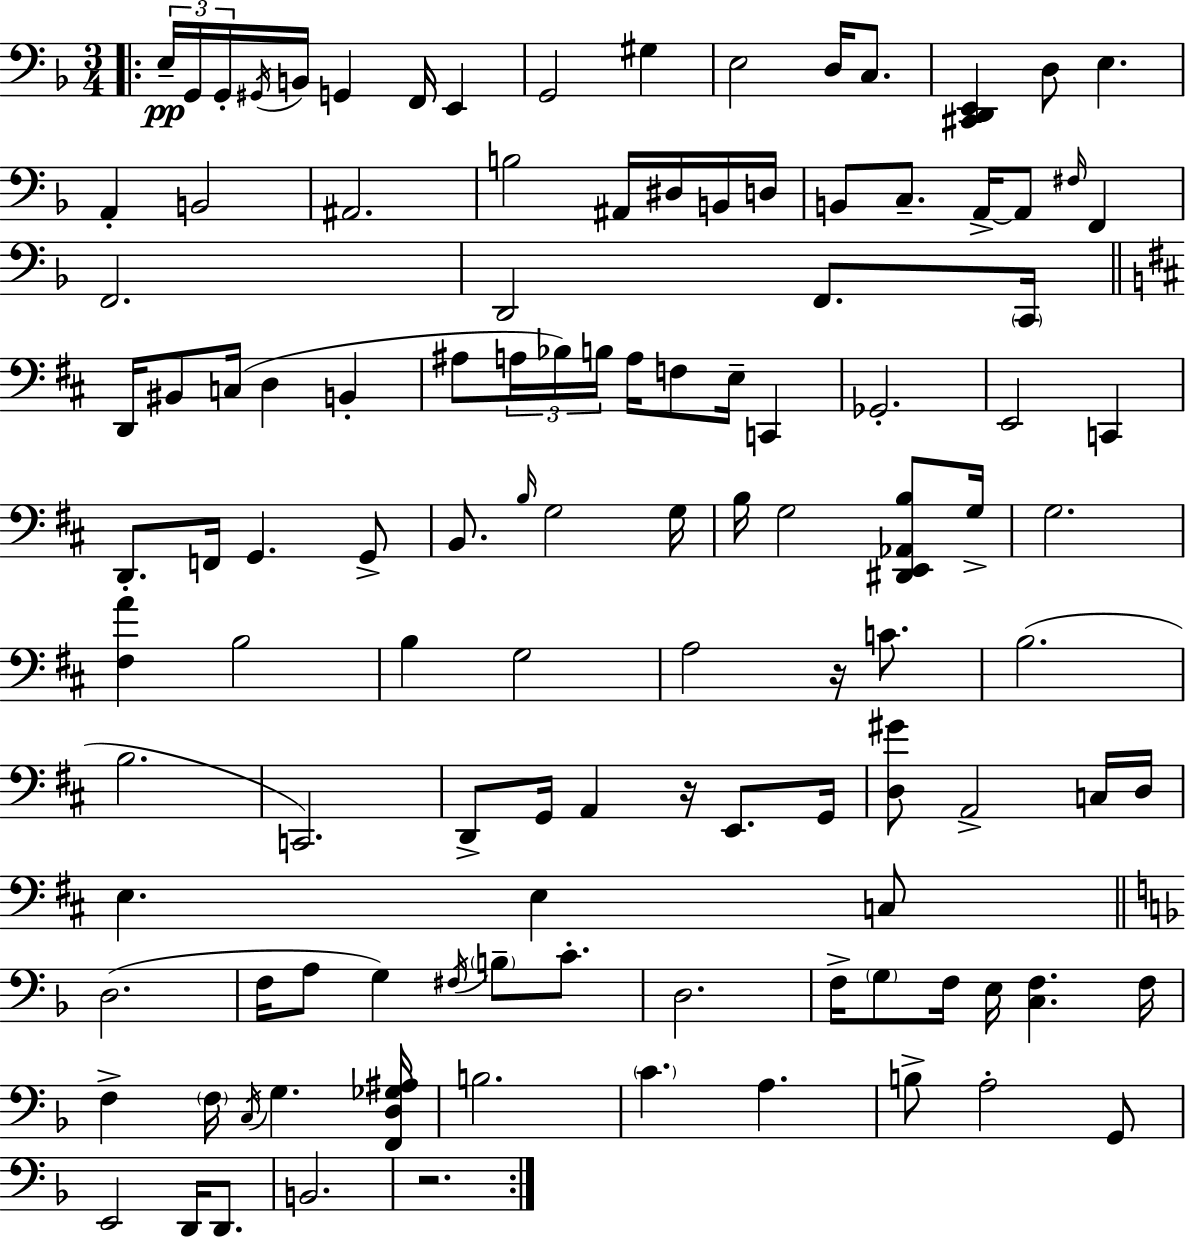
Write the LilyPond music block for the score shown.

{
  \clef bass
  \numericTimeSignature
  \time 3/4
  \key f \major
  \repeat volta 2 { \bar ".|:" \tuplet 3/2 { e16--\pp g,16 g,16-. } \acciaccatura { gis,16 } b,16 g,4 f,16 e,4 | g,2 gis4 | e2 d16 c8. | <cis, d, e,>4 d8 e4. | \break a,4-. b,2 | ais,2. | b2 ais,16 dis16 b,16 d16 | b,8 c8.-- a,16->~ a,8 \grace { fis16 } f,4 | \break f,2. | d,2 f,8. \parenthesize c,16 | \bar "||" \break \key d \major d,16 bis,8 c16( d4 b,4-. | ais8 \tuplet 3/2 { a16 bes16) b16 } a16 f8 e16-- c,4 | ges,2.-. | e,2 c,4 | \break d,8.-. f,16 g,4. g,8-> | b,8. \grace { b16 } g2 g16 | b16 g2 <dis, e, aes, b>8 g16-> | g2. | \break <fis a'>4 b2 | b4 g2 | a2 r16 c'8. | b2.( | \break b2. | c,2.) | d,8-> g,16 a,4 r16 e,8. g,16 | <d gis'>8 a,2-> c16 d16 | \break e4. e4 c8 | \bar "||" \break \key f \major d2.( | f16 a8 g4) \acciaccatura { fis16 } \parenthesize b8-- c'8.-. | d2. | f16-> \parenthesize g8 f16 e16 <c f>4. f16 | \break f4-> \parenthesize f16 \acciaccatura { c16 } g4. <f, d ges ais>16 | b2. | \parenthesize c'4. a4. | b8-> a2-. g,8 | \break e,2 d,16 d,8. | b,2. | r2. | }
}